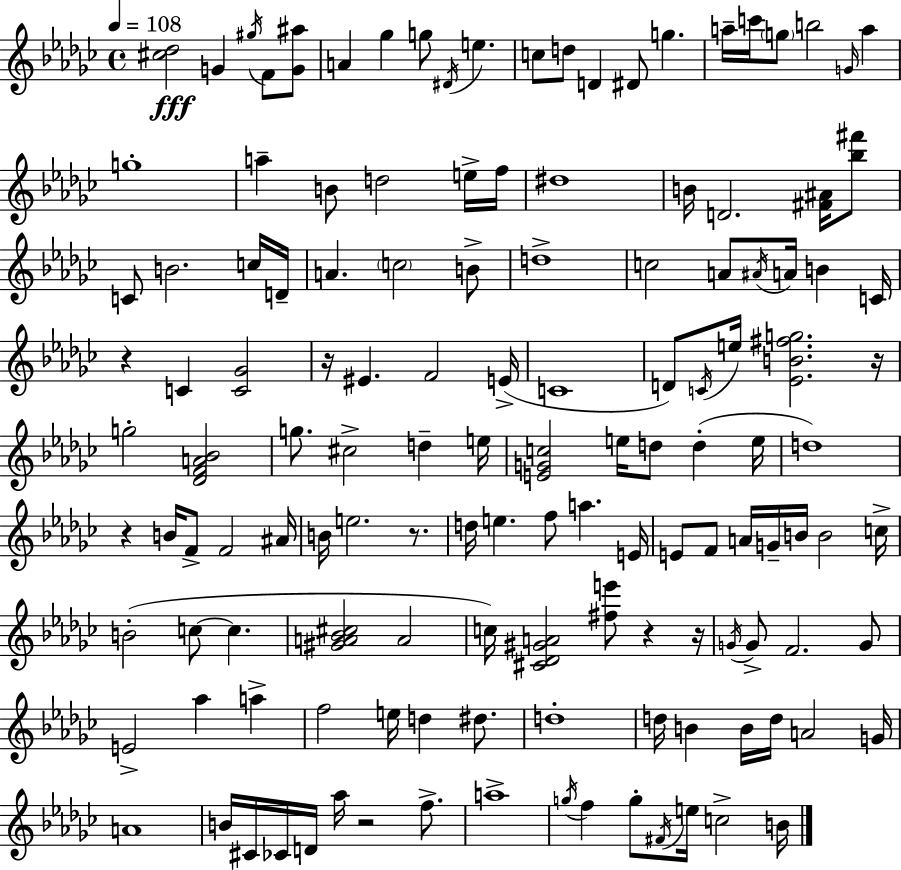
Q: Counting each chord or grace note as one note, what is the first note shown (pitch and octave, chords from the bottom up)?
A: [C#5,Db5]